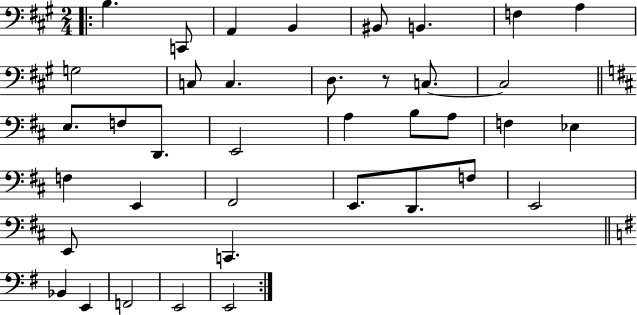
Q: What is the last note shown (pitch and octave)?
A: E2